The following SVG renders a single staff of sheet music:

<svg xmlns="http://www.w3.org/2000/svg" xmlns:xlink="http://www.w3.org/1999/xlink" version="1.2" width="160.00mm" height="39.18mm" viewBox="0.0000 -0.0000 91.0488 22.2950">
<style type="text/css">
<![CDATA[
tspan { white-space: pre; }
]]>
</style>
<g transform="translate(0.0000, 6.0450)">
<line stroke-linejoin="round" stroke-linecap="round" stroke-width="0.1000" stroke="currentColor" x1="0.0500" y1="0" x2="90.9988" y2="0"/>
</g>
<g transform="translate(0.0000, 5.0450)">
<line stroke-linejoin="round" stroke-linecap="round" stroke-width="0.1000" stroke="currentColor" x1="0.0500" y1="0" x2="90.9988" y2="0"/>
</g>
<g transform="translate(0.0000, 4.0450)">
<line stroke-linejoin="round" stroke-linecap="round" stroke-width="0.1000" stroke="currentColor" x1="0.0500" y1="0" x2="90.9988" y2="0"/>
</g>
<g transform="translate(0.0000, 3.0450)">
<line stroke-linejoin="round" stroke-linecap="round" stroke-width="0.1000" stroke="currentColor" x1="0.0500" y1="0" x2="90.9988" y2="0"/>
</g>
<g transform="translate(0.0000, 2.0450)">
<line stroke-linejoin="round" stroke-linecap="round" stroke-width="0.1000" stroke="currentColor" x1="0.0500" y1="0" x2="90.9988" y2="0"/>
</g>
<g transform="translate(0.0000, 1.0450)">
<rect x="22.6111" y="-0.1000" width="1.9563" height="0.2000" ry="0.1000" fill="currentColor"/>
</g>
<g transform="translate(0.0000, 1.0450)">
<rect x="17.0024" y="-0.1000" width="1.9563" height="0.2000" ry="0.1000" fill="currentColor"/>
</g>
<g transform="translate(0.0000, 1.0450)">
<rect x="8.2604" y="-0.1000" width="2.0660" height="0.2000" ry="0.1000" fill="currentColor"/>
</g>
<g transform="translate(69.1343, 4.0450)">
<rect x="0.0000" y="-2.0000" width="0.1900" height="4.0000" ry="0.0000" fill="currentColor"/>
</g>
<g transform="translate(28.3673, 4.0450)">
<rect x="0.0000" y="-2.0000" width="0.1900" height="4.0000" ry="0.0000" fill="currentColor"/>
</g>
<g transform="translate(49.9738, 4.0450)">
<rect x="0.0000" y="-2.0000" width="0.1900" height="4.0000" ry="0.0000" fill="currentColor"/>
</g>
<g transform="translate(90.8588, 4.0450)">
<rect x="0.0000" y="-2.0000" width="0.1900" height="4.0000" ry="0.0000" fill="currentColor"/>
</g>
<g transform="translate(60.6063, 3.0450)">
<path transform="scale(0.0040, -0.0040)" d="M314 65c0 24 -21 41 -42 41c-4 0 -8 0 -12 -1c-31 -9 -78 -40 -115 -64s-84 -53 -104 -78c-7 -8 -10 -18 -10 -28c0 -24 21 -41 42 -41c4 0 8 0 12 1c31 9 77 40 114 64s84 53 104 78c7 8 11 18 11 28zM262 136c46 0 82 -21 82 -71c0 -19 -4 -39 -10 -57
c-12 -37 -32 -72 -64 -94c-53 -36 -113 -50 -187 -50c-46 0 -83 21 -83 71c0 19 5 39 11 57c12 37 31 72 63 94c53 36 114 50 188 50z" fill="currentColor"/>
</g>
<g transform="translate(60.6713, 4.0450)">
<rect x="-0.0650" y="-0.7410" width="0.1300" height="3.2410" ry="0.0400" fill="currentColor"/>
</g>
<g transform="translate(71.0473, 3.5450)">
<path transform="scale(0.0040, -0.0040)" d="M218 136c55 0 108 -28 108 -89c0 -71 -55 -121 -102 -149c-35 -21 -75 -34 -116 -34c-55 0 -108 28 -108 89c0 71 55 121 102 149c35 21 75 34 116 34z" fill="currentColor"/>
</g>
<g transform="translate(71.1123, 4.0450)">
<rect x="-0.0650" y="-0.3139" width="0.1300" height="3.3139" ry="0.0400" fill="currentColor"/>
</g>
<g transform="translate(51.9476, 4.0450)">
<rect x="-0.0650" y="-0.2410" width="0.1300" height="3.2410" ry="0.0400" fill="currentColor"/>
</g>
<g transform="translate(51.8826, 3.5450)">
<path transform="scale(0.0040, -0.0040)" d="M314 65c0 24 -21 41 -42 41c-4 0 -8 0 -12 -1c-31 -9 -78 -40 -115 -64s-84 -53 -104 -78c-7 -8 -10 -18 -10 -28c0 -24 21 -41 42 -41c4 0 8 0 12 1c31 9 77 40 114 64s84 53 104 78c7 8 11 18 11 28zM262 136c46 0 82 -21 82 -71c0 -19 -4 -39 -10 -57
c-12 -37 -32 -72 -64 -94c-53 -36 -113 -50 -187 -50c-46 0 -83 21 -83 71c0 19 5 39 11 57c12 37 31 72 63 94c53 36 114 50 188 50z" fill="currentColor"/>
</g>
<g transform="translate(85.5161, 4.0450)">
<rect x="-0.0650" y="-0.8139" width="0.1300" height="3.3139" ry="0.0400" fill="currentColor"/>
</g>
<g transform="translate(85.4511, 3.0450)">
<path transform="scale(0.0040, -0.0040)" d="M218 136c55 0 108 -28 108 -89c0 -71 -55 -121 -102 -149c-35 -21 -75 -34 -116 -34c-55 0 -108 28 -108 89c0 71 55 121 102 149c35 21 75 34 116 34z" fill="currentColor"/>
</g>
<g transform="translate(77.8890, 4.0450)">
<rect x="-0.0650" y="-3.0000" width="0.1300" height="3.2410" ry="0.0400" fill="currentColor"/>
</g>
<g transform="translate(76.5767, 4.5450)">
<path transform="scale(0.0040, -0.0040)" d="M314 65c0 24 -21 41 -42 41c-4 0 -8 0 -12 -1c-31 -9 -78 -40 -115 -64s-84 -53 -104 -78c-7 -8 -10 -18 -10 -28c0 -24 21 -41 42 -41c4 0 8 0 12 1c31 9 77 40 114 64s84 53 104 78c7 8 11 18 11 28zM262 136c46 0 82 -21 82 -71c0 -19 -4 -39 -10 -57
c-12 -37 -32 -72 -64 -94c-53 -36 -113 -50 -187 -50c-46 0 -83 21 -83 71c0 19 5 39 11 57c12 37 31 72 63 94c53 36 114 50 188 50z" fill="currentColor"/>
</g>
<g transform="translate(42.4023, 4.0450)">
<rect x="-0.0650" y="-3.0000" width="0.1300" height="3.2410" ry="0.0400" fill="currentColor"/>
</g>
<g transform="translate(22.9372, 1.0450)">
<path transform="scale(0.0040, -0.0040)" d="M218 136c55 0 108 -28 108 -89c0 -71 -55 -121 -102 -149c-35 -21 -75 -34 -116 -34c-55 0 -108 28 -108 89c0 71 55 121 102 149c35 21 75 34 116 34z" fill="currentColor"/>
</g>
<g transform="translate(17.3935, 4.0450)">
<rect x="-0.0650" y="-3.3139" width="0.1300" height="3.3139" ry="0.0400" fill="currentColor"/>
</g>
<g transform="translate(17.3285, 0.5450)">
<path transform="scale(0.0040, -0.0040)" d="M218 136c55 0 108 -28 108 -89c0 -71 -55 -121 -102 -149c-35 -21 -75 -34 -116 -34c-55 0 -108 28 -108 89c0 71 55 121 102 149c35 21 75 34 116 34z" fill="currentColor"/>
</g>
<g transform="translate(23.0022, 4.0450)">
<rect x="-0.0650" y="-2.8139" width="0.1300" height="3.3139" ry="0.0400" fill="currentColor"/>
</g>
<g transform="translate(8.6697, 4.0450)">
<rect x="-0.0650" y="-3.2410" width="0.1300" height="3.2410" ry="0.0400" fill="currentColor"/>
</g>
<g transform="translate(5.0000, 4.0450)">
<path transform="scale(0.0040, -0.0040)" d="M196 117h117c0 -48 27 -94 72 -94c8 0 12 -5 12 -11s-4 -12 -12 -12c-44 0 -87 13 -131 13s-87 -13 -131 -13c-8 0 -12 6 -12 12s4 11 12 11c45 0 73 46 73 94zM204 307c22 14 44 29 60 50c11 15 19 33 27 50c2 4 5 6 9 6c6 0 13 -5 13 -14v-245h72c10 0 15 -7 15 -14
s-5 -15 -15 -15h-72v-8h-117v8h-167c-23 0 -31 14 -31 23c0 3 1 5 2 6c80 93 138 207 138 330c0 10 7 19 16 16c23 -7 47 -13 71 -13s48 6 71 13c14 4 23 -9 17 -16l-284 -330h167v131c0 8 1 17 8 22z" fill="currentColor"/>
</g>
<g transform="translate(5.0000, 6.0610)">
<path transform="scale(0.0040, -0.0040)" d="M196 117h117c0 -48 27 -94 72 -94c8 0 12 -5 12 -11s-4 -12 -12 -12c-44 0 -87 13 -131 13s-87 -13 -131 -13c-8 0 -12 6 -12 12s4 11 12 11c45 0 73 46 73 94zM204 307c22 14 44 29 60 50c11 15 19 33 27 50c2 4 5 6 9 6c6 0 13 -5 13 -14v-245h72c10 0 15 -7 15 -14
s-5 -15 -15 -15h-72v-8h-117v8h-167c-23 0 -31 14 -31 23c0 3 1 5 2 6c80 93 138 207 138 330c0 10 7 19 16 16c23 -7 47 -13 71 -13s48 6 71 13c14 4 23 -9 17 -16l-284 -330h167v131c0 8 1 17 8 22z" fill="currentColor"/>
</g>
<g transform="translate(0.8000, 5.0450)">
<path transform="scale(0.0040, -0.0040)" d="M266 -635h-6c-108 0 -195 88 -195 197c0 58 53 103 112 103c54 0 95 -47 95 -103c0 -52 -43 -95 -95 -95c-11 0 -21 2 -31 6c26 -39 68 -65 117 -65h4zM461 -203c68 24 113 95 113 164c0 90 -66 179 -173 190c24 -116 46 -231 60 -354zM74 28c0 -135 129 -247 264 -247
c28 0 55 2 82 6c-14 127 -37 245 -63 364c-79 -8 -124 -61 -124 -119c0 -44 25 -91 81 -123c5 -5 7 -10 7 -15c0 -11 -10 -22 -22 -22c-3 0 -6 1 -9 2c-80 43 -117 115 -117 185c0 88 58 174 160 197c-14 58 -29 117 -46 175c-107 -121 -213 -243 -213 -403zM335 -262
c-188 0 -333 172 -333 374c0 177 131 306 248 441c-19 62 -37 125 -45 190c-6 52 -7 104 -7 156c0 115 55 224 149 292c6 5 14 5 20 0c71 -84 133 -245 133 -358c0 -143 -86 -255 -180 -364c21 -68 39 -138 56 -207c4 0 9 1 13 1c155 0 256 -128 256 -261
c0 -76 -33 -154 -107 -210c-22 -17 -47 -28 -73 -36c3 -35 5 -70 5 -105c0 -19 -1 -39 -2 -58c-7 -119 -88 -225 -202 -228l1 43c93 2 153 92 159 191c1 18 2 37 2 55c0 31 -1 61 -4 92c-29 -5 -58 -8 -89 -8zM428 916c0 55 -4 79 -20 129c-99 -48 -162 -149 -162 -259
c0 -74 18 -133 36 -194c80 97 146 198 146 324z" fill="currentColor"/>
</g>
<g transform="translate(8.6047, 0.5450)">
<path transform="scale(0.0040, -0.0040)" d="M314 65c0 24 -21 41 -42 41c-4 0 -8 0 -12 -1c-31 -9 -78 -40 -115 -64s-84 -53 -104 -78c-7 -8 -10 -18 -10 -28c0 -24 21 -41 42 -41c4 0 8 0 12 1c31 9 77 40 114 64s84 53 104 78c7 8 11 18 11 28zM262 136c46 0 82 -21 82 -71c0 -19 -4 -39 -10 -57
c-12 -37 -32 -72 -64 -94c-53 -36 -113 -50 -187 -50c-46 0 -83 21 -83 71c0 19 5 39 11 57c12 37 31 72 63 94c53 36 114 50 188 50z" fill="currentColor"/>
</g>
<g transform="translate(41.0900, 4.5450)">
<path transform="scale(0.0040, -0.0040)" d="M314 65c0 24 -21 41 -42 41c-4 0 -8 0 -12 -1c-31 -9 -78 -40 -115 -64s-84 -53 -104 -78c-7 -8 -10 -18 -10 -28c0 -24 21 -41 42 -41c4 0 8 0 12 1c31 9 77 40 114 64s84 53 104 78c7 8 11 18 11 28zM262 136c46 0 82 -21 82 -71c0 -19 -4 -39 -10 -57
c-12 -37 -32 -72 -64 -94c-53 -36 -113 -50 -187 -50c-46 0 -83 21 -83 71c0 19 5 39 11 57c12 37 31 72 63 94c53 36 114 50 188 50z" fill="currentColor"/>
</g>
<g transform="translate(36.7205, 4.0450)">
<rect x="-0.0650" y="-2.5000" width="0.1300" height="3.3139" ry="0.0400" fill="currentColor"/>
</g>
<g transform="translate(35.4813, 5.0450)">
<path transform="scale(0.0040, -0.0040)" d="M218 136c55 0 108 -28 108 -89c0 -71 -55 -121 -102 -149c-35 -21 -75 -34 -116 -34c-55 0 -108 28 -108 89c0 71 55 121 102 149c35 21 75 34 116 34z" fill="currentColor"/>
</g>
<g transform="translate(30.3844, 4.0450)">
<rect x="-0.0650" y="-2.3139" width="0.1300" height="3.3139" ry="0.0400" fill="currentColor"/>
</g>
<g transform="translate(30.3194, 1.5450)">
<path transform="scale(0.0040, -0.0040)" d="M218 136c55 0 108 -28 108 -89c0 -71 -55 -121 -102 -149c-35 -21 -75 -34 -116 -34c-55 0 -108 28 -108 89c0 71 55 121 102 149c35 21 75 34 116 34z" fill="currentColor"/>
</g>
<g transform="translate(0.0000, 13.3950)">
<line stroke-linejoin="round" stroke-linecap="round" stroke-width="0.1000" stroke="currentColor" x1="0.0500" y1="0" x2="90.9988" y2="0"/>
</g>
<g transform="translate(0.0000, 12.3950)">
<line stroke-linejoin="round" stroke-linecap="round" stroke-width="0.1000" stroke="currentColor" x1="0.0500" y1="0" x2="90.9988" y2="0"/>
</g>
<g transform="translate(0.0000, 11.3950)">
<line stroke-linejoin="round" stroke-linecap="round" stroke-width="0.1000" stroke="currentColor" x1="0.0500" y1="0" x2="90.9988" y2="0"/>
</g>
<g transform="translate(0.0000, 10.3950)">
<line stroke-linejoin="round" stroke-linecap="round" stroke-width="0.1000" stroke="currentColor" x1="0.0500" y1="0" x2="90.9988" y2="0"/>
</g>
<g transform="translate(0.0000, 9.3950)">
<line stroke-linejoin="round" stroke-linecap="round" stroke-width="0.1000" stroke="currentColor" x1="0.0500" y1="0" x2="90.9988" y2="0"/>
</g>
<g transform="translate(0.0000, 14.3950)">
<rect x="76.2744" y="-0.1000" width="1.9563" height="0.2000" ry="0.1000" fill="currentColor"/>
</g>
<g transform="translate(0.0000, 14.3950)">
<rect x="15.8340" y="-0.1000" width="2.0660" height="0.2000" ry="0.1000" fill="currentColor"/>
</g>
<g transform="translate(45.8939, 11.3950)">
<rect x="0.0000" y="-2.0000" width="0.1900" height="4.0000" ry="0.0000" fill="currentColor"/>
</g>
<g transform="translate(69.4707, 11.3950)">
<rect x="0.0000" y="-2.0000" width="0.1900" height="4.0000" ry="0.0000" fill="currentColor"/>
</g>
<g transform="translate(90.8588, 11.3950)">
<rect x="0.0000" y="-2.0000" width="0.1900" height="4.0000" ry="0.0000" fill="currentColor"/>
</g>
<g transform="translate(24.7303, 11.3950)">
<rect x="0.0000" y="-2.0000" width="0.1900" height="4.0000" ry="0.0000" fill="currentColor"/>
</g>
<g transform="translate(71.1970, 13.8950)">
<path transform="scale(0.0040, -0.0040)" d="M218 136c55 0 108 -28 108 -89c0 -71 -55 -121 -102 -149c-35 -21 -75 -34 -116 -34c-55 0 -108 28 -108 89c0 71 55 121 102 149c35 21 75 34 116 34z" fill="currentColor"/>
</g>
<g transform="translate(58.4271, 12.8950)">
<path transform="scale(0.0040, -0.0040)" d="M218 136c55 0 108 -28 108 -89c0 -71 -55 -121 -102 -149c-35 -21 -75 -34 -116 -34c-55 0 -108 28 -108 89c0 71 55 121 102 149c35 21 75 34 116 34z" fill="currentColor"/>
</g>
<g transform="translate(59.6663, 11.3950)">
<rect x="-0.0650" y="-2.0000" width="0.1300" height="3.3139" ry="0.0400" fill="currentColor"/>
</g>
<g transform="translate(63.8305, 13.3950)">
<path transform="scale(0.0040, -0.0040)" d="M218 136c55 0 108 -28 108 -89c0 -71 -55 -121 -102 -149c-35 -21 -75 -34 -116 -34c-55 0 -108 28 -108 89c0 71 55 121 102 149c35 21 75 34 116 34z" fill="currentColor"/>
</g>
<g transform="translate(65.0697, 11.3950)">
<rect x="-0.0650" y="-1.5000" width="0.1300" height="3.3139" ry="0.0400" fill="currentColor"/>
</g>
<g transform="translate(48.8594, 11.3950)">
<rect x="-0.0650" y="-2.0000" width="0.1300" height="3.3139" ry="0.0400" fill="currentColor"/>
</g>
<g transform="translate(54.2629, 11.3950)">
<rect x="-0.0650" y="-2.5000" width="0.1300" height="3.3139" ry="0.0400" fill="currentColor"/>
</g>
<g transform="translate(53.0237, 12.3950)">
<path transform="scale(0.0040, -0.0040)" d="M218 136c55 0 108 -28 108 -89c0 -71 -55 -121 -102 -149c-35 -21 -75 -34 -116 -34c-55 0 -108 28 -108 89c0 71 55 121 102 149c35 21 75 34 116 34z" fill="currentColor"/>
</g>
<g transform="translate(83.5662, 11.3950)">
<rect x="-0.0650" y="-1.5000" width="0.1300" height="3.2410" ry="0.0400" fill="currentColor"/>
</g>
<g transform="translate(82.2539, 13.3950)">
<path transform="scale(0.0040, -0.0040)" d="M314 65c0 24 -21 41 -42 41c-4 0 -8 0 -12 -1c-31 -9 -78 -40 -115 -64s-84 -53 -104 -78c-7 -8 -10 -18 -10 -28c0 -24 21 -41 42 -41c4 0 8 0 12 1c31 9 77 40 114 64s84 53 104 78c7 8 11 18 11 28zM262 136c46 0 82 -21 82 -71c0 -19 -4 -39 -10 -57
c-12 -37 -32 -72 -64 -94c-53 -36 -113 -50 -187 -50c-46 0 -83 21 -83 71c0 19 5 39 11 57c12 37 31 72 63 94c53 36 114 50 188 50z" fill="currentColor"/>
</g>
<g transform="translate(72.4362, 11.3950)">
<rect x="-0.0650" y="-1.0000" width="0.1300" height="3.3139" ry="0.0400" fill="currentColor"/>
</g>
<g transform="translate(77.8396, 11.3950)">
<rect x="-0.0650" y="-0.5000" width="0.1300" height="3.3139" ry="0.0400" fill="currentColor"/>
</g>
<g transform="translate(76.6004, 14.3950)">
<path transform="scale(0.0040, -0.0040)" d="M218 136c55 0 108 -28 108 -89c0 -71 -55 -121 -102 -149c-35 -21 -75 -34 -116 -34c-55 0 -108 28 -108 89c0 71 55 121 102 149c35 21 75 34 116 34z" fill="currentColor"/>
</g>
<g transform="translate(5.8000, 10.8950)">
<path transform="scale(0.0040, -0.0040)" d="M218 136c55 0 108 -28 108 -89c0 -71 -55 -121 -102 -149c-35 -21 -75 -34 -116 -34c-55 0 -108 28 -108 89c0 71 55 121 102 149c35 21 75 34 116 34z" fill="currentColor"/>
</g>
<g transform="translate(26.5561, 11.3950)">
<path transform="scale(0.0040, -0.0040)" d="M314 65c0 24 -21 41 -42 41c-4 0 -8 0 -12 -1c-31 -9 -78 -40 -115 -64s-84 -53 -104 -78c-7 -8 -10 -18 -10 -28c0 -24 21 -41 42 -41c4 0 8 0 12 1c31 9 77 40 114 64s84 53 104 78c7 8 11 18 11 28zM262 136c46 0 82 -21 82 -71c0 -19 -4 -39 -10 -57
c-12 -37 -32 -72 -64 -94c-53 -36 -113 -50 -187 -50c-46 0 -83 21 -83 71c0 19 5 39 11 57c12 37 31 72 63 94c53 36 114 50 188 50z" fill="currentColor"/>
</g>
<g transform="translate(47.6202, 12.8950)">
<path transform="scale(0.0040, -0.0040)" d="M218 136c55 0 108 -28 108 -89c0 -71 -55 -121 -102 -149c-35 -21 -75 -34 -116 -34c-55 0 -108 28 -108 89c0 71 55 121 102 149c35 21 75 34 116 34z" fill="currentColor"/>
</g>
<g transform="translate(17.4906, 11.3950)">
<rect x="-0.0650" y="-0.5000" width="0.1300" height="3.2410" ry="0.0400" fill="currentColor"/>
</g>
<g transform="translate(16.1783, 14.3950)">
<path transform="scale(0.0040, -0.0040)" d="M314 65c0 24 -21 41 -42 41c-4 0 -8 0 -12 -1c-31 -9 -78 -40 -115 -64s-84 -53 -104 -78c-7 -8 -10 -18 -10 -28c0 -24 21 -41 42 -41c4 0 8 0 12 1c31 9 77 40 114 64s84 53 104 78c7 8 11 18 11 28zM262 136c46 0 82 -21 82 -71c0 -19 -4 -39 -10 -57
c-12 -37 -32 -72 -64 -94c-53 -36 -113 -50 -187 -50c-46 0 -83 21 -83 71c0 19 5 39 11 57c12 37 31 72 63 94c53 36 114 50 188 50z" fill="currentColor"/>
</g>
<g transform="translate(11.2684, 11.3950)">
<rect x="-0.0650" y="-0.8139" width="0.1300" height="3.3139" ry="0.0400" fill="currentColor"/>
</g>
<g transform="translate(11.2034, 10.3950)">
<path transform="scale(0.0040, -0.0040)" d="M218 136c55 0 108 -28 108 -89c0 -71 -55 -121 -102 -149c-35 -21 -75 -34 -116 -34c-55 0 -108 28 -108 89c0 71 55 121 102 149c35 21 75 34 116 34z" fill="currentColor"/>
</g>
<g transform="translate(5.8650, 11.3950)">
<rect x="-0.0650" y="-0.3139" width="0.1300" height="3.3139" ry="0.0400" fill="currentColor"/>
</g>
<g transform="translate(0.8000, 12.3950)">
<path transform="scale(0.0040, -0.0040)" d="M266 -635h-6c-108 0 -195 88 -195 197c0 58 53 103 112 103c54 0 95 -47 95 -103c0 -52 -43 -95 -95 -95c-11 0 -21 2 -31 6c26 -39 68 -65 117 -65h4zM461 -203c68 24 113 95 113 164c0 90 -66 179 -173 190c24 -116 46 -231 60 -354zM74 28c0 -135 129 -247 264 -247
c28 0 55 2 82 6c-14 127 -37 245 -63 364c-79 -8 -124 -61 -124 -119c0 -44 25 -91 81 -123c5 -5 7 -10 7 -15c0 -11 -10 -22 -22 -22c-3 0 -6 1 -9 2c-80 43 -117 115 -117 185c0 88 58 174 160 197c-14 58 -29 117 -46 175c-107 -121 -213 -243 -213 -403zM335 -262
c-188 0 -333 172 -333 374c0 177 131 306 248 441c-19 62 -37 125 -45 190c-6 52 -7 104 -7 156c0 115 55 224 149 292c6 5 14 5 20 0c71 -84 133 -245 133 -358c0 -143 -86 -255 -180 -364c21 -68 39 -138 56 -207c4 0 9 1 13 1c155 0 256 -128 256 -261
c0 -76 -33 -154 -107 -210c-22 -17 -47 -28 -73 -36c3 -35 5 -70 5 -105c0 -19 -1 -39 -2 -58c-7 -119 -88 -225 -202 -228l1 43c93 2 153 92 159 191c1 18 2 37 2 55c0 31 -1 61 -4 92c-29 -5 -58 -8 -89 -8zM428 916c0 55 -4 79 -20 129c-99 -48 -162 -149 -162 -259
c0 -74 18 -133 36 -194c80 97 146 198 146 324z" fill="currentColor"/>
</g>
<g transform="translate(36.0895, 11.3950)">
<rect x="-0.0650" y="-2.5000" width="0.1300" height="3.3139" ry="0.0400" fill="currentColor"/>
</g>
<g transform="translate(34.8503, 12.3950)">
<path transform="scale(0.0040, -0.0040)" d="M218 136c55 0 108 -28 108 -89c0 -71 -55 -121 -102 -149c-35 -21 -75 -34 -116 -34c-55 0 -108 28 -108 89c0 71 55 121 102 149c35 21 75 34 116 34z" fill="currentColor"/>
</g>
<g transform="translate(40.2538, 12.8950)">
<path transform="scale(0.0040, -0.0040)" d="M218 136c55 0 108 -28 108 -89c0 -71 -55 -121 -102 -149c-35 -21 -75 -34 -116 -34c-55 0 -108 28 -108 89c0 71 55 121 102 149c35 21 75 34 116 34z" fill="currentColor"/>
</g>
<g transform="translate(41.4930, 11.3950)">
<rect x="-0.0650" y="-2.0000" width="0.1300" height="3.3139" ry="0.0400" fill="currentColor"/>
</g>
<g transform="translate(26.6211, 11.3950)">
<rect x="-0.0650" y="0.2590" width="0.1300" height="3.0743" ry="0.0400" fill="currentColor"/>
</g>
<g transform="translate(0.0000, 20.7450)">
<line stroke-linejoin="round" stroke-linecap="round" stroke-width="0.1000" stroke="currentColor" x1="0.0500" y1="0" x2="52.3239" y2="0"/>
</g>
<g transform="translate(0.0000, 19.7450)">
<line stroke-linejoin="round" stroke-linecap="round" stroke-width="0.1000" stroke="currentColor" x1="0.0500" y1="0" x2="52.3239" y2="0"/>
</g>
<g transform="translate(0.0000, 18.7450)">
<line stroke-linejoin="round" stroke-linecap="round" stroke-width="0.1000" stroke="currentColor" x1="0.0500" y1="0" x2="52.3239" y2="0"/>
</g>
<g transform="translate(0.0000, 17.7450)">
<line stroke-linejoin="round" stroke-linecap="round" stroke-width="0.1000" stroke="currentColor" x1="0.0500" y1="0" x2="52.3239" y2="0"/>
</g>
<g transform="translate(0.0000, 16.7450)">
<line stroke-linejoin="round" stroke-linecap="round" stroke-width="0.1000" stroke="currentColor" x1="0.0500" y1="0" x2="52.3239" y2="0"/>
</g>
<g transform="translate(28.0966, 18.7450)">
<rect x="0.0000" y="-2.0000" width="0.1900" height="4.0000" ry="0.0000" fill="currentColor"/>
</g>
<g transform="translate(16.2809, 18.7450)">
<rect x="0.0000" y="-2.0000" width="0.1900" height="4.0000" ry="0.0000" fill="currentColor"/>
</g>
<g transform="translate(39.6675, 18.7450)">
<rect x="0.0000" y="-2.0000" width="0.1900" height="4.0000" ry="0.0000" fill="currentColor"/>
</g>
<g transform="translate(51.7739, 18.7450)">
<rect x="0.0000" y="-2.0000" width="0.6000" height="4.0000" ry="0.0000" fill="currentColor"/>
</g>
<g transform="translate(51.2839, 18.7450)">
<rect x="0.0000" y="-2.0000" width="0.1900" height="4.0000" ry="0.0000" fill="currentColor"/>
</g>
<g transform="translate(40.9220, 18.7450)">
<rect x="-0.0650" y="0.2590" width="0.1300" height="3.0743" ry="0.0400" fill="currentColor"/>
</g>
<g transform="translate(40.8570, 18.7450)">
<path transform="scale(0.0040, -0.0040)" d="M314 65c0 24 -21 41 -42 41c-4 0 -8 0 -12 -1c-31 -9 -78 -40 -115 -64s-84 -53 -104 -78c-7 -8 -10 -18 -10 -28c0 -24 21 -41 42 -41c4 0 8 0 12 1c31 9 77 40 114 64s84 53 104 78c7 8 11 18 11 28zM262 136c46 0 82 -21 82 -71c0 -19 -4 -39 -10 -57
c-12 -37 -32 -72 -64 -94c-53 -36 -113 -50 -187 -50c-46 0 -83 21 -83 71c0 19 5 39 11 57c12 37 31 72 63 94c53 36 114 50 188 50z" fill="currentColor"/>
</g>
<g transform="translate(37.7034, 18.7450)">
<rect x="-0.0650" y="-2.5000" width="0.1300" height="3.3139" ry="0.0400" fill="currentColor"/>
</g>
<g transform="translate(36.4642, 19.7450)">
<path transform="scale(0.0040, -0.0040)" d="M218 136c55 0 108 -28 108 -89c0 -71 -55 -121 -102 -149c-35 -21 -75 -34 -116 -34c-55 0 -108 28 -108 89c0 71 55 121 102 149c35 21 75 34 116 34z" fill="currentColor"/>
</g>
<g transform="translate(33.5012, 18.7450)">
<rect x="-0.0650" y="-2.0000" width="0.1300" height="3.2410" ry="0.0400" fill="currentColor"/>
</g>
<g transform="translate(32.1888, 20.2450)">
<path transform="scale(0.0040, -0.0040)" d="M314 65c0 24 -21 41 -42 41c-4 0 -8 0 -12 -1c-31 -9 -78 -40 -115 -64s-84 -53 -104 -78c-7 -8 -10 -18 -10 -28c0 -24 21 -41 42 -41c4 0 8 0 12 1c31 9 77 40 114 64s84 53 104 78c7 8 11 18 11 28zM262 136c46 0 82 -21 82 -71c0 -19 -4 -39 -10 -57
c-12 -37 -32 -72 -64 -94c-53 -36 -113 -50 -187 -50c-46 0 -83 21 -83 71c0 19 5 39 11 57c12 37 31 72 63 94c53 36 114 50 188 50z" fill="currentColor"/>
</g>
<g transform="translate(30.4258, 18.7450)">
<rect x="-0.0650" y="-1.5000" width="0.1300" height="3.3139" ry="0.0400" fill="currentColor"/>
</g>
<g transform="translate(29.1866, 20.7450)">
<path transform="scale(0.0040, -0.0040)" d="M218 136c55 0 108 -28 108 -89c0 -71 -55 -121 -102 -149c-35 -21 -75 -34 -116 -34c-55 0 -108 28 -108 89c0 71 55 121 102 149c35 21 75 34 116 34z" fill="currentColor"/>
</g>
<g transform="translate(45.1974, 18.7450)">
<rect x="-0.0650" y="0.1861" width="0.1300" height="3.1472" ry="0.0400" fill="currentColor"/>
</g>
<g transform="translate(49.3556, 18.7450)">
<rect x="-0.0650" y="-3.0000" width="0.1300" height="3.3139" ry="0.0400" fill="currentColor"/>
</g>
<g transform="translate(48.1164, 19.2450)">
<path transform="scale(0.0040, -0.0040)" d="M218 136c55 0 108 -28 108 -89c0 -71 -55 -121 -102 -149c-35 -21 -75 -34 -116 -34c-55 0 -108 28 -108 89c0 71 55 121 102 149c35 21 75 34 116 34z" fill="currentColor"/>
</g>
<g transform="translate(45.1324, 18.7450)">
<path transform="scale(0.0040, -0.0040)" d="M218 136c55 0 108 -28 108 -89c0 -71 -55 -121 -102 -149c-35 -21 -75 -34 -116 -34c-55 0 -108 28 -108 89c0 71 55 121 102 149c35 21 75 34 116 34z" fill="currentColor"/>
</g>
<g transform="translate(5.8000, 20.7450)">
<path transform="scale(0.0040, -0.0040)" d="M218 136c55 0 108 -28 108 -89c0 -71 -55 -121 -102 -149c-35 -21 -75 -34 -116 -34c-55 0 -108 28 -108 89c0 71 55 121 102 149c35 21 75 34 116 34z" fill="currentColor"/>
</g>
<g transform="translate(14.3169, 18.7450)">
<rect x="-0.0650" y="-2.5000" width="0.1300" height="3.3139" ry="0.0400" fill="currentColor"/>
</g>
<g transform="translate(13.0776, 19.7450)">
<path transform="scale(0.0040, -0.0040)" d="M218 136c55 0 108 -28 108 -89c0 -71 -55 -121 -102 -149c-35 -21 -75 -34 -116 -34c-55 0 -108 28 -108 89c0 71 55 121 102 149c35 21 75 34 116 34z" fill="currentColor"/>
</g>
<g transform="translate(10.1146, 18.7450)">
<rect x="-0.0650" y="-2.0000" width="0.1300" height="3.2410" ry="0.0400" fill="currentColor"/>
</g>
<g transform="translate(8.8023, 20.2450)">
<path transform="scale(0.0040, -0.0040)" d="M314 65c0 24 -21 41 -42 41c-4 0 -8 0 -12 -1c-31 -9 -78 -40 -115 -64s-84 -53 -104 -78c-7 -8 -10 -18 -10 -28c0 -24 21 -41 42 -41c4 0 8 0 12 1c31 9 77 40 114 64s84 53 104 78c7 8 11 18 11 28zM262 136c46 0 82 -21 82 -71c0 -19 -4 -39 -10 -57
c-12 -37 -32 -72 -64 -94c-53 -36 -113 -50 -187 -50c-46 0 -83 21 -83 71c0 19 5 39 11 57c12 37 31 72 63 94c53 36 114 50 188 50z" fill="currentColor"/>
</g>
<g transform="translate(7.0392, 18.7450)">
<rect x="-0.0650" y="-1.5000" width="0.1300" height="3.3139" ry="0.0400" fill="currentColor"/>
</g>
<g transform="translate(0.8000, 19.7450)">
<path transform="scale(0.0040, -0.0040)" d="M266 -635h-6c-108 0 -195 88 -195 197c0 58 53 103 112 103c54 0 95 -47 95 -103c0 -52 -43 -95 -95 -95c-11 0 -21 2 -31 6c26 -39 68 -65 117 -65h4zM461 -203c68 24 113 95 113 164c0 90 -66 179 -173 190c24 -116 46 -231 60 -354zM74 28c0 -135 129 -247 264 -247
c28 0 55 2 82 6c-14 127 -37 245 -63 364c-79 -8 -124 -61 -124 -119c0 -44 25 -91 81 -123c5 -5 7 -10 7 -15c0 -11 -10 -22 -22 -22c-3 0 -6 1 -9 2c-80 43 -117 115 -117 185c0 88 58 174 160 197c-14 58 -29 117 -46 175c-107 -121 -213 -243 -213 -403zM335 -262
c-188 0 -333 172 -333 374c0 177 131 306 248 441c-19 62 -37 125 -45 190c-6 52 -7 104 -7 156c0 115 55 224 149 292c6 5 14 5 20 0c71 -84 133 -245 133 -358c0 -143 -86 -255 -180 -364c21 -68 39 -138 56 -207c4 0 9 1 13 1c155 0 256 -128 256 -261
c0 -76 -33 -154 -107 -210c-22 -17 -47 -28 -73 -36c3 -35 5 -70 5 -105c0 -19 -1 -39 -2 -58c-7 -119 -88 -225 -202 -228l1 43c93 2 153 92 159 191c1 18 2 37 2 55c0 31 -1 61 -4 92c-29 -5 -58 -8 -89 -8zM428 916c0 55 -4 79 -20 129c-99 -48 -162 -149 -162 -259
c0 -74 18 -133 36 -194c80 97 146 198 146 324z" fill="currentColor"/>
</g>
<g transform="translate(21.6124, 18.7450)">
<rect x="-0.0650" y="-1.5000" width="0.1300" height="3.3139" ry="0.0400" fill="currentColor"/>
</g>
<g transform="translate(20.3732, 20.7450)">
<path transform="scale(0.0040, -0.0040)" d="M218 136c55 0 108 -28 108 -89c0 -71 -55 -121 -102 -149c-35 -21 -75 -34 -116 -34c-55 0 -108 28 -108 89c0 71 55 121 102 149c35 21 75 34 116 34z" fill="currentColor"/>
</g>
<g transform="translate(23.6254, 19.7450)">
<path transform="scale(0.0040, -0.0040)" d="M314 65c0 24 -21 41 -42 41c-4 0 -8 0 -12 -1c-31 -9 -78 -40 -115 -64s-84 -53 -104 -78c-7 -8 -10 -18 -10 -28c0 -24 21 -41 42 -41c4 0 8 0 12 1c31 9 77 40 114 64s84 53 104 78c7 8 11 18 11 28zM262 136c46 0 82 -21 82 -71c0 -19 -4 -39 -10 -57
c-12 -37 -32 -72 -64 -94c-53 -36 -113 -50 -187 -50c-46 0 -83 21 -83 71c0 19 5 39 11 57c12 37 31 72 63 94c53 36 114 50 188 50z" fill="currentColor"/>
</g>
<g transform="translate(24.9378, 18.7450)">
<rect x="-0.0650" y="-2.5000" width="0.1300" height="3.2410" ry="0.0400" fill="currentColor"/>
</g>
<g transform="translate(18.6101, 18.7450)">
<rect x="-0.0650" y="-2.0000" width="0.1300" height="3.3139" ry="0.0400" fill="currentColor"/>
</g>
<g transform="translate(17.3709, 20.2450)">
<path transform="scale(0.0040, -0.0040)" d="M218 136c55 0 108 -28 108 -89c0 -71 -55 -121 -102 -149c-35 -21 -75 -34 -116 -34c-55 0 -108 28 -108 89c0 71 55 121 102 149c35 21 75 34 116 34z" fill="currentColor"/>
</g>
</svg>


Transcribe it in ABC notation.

X:1
T:
M:4/4
L:1/8
K:C
b4 b2 a2 | g2 G2 A4 | c4 d4 | c2 A4 d2 |
c2 d2 C4 | B4 G2 F2 | F2 G2 F2 E2 | D2 C2 E4 |
E2 F4 G2 | F2 E2 G4 | E2 F4 G2 | B4 B2 A2 |]